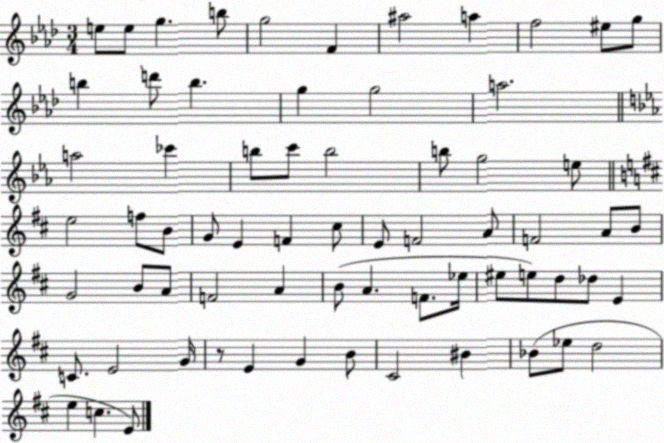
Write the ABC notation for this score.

X:1
T:
M:3/4
L:1/8
K:Ab
=e =e g3 =b | g4 F2 | ^a4 =a2 | f4 ^e g |
=b2 =d' =b3 | g2 g4 | =a6 ||
K:Eb
=a4 _c'2 | =b c' =b4 | =b g4 =e ||
K:Bm
e4 =f B | G E2 =F2 c | E =F4 A | =F4 A B |
G4 B A | =F4 A2 | (B A3 =F3/2 _e/2 | ^e =e) d _d =E2 |
=C3/2 E4 G/2 | z E2 G2 B | C4 ^B2 | (_B _e d4 |
e2 =c3 E) |]